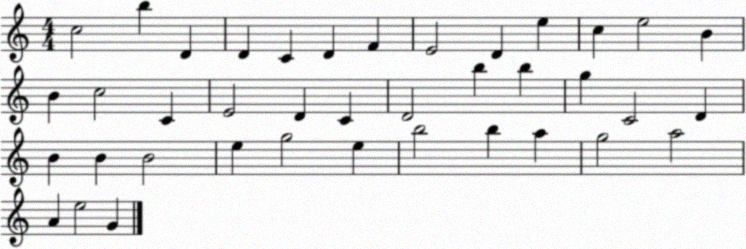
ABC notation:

X:1
T:
M:4/4
L:1/8
K:C
c4 b2 D2 | D2 C2 D2 F2 | E4 D2 e2 | c2 e4 B2 |
B2 c4 C2 | E4 D2 C2 | D4 b2 b2 | g2 C4 D2 |
B2 B2 B4 | e2 g4 e2 | b4 b2 a2 | g4 a4 |
A2 e4 G2 |]